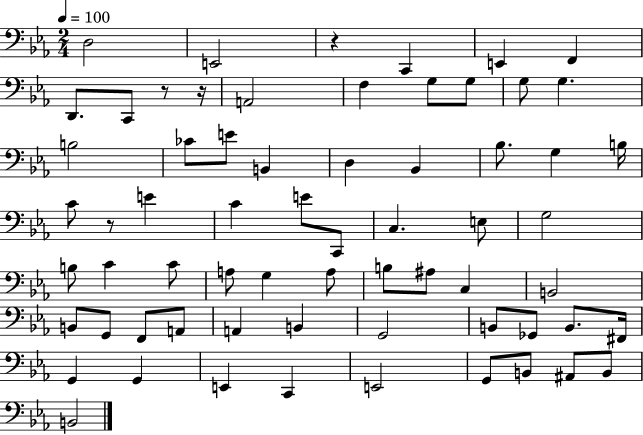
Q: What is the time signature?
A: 2/4